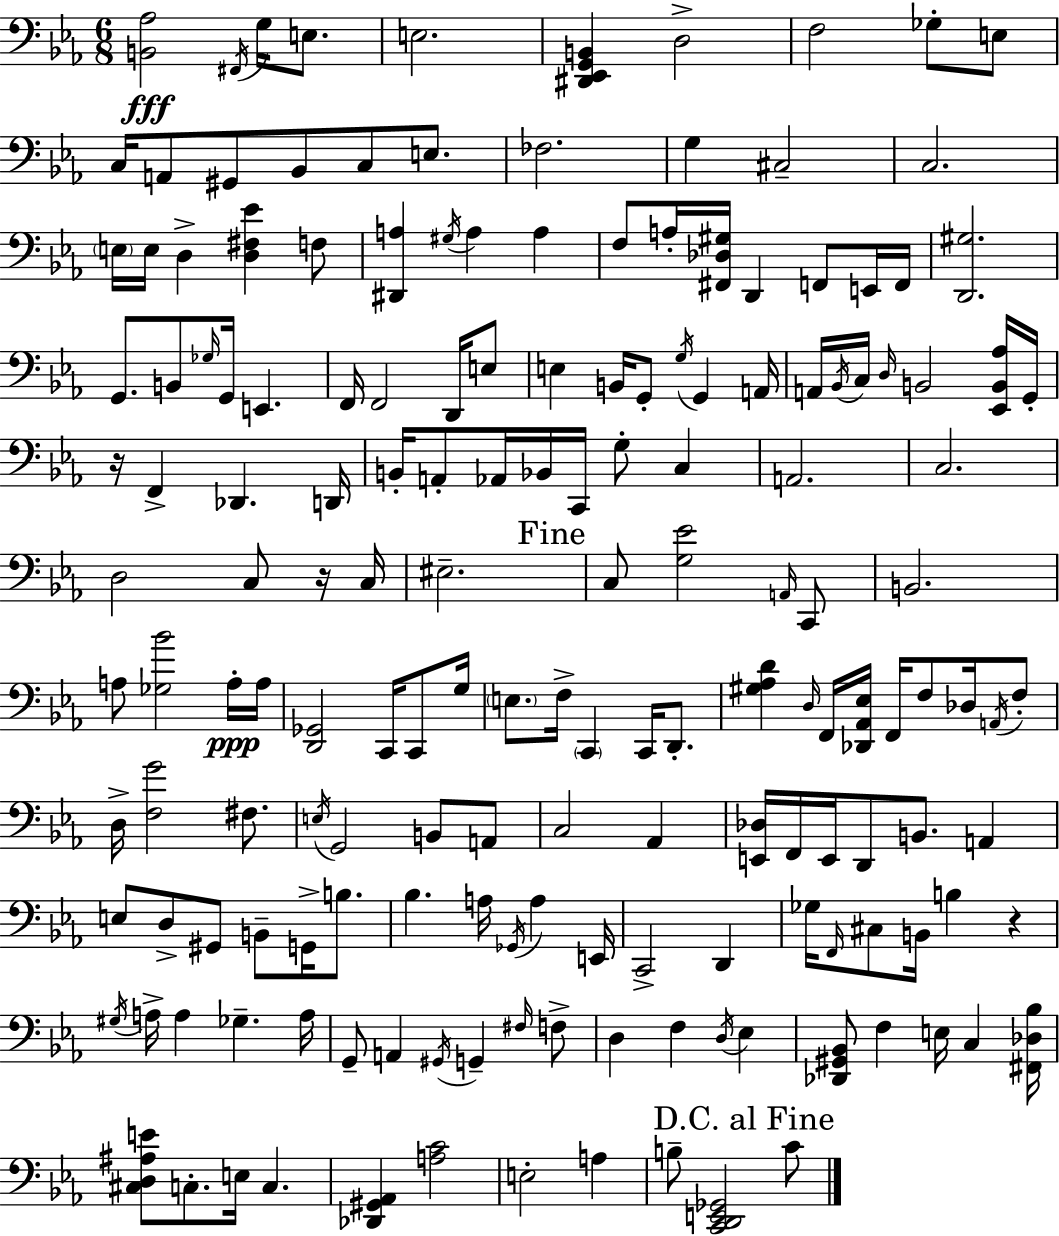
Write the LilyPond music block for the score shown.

{
  \clef bass
  \numericTimeSignature
  \time 6/8
  \key c \minor
  <b, aes>2\fff \acciaccatura { fis,16 } g16 e8. | e2. | <dis, ees, g, b,>4 d2-> | f2 ges8-. e8 | \break c16 a,8 gis,8 bes,8 c8 e8. | fes2. | g4 cis2-- | c2. | \break \parenthesize e16 e16 d4-> <d fis ees'>4 f8 | <dis, a>4 \acciaccatura { gis16 } a4 a4 | f8 a16-. <fis, des gis>16 d,4 f,8 e,16 f,16 | <d, gis>2. | \break g,8. b,8 \grace { ges16 } g,16 e,4. | f,16 f,2 d,16 e8 | e4 b,16 g,8-. \acciaccatura { g16 } g,4 a,16 | a,16 \acciaccatura { bes,16 } c16 \grace { d16 } b,2 <ees, b, aes>16 g,16-. | \break r16 f,4-> des,4. d,16 | b,16-. a,8-. aes,16 bes,16 c,16 g8-. c4 | a,2. | c2. | \break d2 c8 r16 c16 | eis2.-- | \once \override Score.RehearsalMark.break-visibility = #begin-of-line-invisible \once \override Score.RehearsalMark.self-alignment-X = #RIGHT \mark "Fine" c8 <g ees'>2 \grace { a,16 } c,8 | b,2. | \break a8 <ges bes'>2 a16-.\ppp a16 | <d, ges,>2 c,16 c,8 g16 | \parenthesize e8. f16-> \parenthesize c,4 c,16 d,8.-. | <gis aes d'>4 \grace { d16 } f,16 <des, aes, ees>16 f,16 f8 des16 \acciaccatura { a,16 } f8-. | \break d16-> <f g'>2 fis8. | \acciaccatura { e16 } g,2 b,8 a,8 | c2 aes,4 | <e, des>16 f,16 e,16 d,8 b,8. a,4 | \break e8 d8-> gis,8 b,8-- g,16-> b8. | bes4. a16 \acciaccatura { ges,16 } a4 e,16 | c,2-> d,4 | ges16 \grace { f,16 } cis8 b,16 b4 r4 | \break \acciaccatura { gis16 } a16-> a4 ges4.-- a16 | g,8-- a,4 \acciaccatura { gis,16 } g,4-- \grace { fis16 } f8-> | d4 f4 \acciaccatura { d16 } ees4 | <des, gis, bes,>8 f4 e16 c4 <fis, des bes>16 | \break <cis d ais e'>8 c8.-. e16 c4. | <des, gis, aes,>4 <a c'>2 | e2-. a4 | b8-- <c, d, e, ges,>2 c'8 | \break \once \override Score.RehearsalMark.break-visibility = #begin-of-line-invisible \once \override Score.RehearsalMark.self-alignment-X = #RIGHT \mark "D.C. al Fine" \bar "|."
}